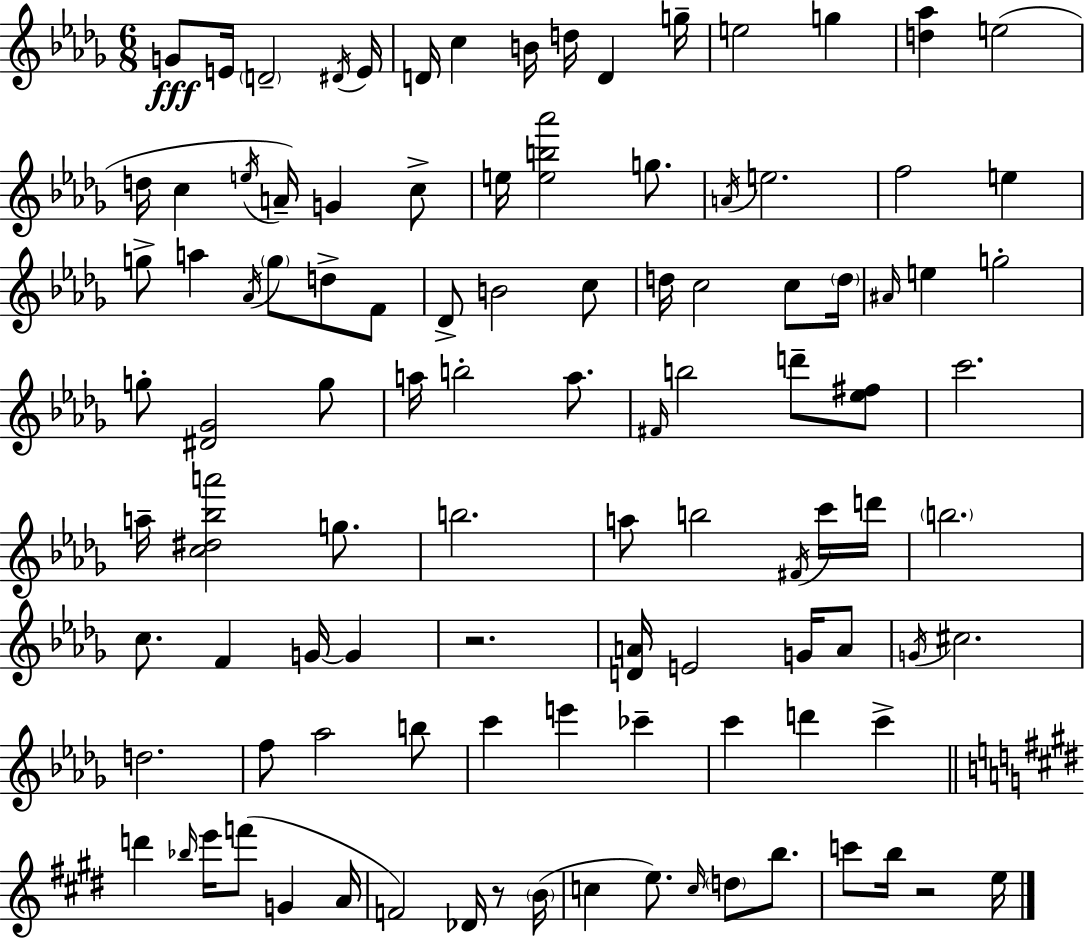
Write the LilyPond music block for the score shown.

{
  \clef treble
  \numericTimeSignature
  \time 6/8
  \key bes \minor
  g'8\fff e'16 \parenthesize d'2-- \acciaccatura { dis'16 } e'16 | d'16 c''4 b'16 d''16 d'4 g''16-- | e''2 g''4 | <d'' aes''>4 e''2( | \break d''16 c''4 \acciaccatura { e''16 } a'16--) g'4 c''8-> | e''16 <e'' b'' aes'''>2 g''8. | \acciaccatura { a'16 } e''2. | f''2 e''4 | \break g''8-> a''4 \acciaccatura { aes'16 } \parenthesize g''8 d''8-> f'8 | des'8-> b'2 c''8 | d''16 c''2 c''8 \parenthesize d''16 | \grace { ais'16 } e''4 g''2-. | \break g''8-. <dis' ges'>2 g''8 | a''16 b''2-. a''8. | \grace { fis'16 } b''2 d'''8-- <ees'' fis''>8 | c'''2. | \break a''16-- <c'' dis'' bes'' a'''>2 g''8. | b''2. | a''8 b''2 \acciaccatura { fis'16 } c'''16 d'''16 | \parenthesize b''2. | \break c''8. f'4 g'16~ g'4 | r2. | <d' a'>16 e'2 g'16 a'8 | \acciaccatura { g'16 } cis''2. | \break d''2. | f''8 aes''2 b''8 | c'''4 e'''4 ces'''4-- | c'''4 d'''4 c'''4-> | \break \bar "||" \break \key e \major d'''4 \grace { bes''16 } e'''16 f'''8( g'4 a'16 | f'2) des'16 r8 \parenthesize b'16( | c''4 e''8.) \grace { c''16 } \parenthesize d''8 b''8. | c'''8 b''16 r2 e''16 | \break \bar "|."
}